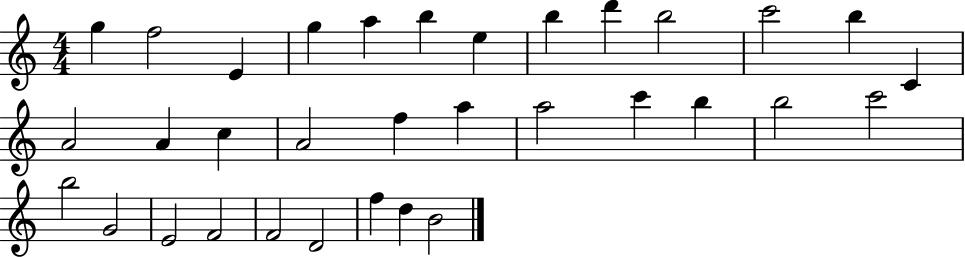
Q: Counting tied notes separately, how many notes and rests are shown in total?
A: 33